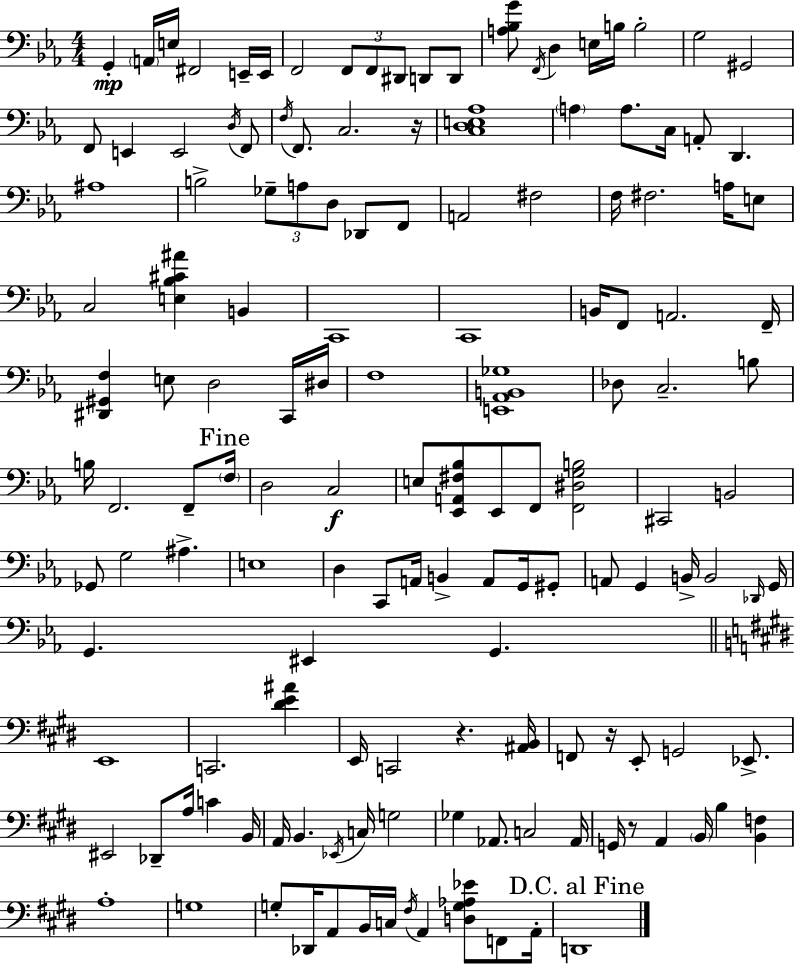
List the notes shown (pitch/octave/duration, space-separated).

G2/q A2/s E3/s F#2/h E2/s E2/s F2/h 3(F2/e F2/e D#2/e) D2/e D2/e [A3,Bb3,G4]/e {F2/s} D3/q E3/s B3/s B3/h G3/h G#2/h F2/e E2/q E2/h {D3/s} F2/e {F3/s} F2/e. C3/h. R/s [C3,D3,E3,Ab3]/w A3/q A3/e. C3/s A2/e D2/q. A#3/w B3/h 3(Gb3/e A3/e D3/e) Db2/e F2/e A2/h F#3/h F3/s F#3/h. A3/s E3/e C3/h [E3,Bb3,C#4,A#4]/q B2/q C2/w C2/w B2/s F2/e A2/h. F2/s [D#2,G#2,F3]/q E3/e D3/h C2/s D#3/s F3/w [E2,Ab2,B2,Gb3]/w Db3/e C3/h. B3/e B3/s F2/h. F2/e F3/s D3/h C3/h E3/e [Eb2,A2,F#3,Bb3]/e Eb2/e F2/e [F2,D#3,G3,B3]/h C#2/h B2/h Gb2/e G3/h A#3/q. E3/w D3/q C2/e A2/s B2/q A2/e G2/s G#2/e A2/e G2/q B2/s B2/h {Db2/s} G2/s G2/q. E#2/q G2/q. E2/w C2/h. [D#4,E4,A#4]/q E2/s C2/h R/q. [A#2,B2]/s F2/e R/s E2/e G2/h Eb2/e. E#2/h Db2/e A3/s C4/q B2/s A2/s B2/q. {Eb2/s} C3/s G3/h Gb3/q Ab2/e. C3/h Ab2/s G2/s R/e A2/q B2/s B3/q [B2,F3]/q A3/w G3/w G3/e Db2/s A2/e B2/s C3/s {F#3/s} A2/q [D3,G3,Ab3,Eb4]/e F2/e A2/s D2/w